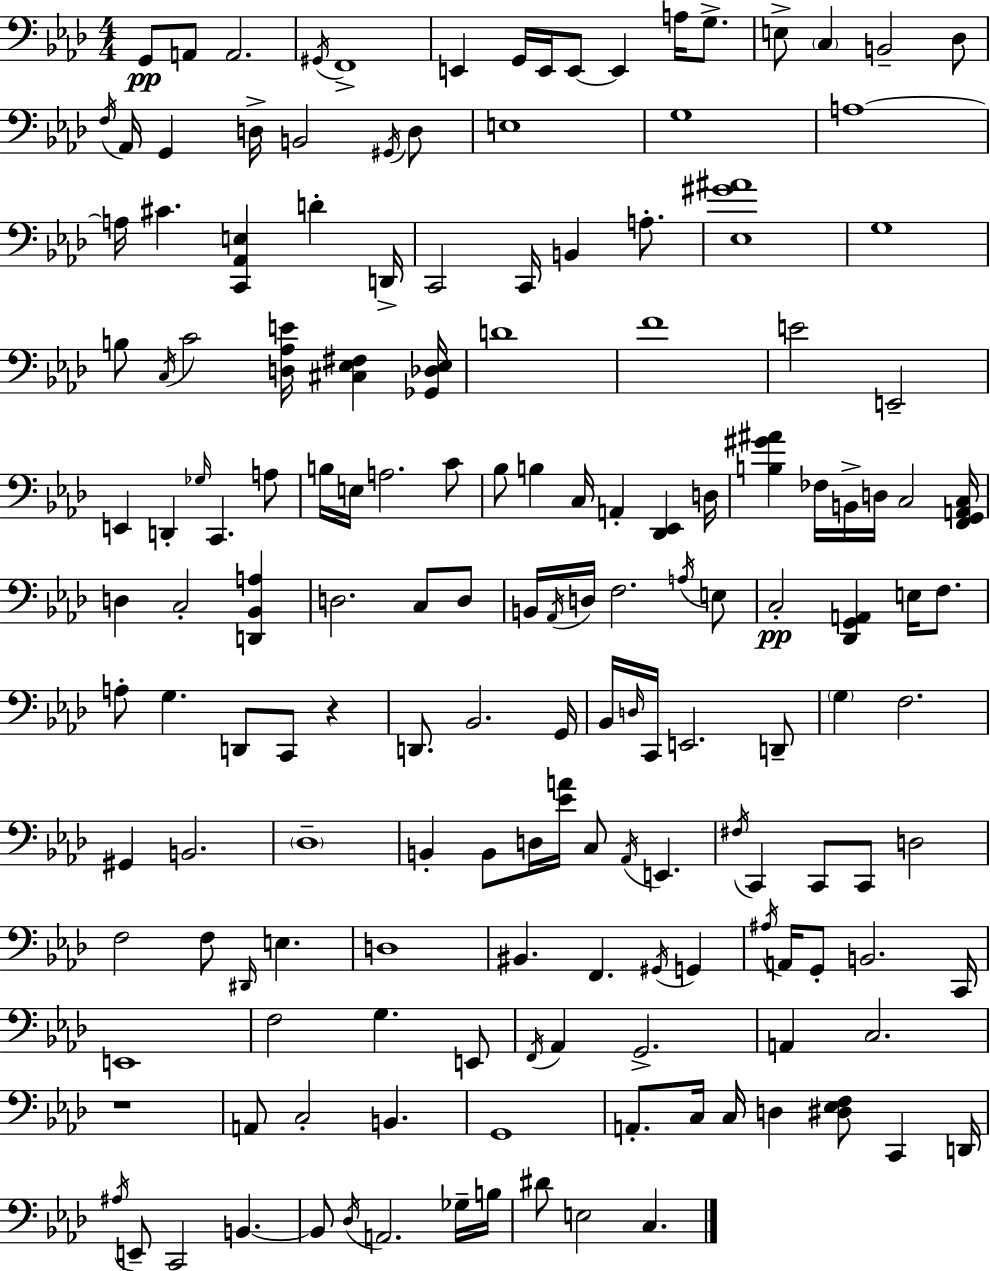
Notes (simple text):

G2/e A2/e A2/h. {G#2/s} F2/w E2/q G2/s E2/s E2/e E2/q A3/s G3/e. E3/e C3/q B2/h Db3/e {F3/s} Ab2/s G2/q D3/s B2/h {G#2/s} D3/e E3/w G3/w A3/w A3/s C#4/q. [C2,Ab2,E3]/q D4/q D2/s C2/h C2/s B2/q A3/e. [Eb3,G#4,A#4]/w G3/w B3/e {C3/s} C4/h [D3,Ab3,E4]/s [C#3,Eb3,F#3]/q [Gb2,Db3,Eb3]/s D4/w F4/w E4/h E2/h E2/q D2/q {Gb3/s} C2/q. A3/e B3/s E3/s A3/h. C4/e Bb3/e B3/q C3/s A2/q [Db2,Eb2]/q D3/s [B3,G#4,A#4]/q Fb3/s B2/s D3/s C3/h [F2,G2,A2,C3]/s D3/q C3/h [D2,Bb2,A3]/q D3/h. C3/e D3/e B2/s {Ab2/s} D3/s F3/h. {A3/s} E3/e C3/h [Db2,G2,A2]/q E3/s F3/e. A3/e G3/q. D2/e C2/e R/q D2/e. Bb2/h. G2/s Bb2/s {D3/s} C2/s E2/h. D2/e G3/q F3/h. G#2/q B2/h. Db3/w B2/q B2/e D3/s [Eb4,A4]/s C3/e {Ab2/s} E2/q. {F#3/s} C2/q C2/e C2/e D3/h F3/h F3/e {D#2/s} E3/q. D3/w B#2/q. F2/q. {G#2/s} G2/q {A#3/s} A2/s G2/e B2/h. C2/s E2/w F3/h G3/q. E2/e {F2/s} Ab2/q G2/h. A2/q C3/h. R/w A2/e C3/h B2/q. G2/w A2/e. C3/s C3/s D3/q [D#3,Eb3,F3]/e C2/q D2/s {A#3/s} E2/e C2/h B2/q. B2/e {Db3/s} A2/h. Gb3/s B3/s D#4/e E3/h C3/q.